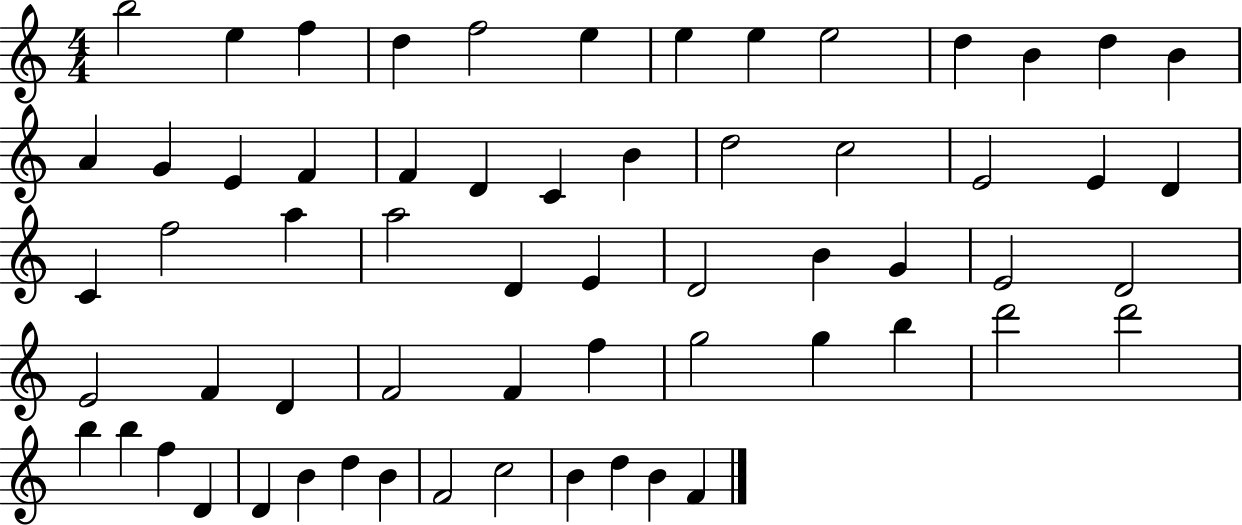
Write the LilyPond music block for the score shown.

{
  \clef treble
  \numericTimeSignature
  \time 4/4
  \key c \major
  b''2 e''4 f''4 | d''4 f''2 e''4 | e''4 e''4 e''2 | d''4 b'4 d''4 b'4 | \break a'4 g'4 e'4 f'4 | f'4 d'4 c'4 b'4 | d''2 c''2 | e'2 e'4 d'4 | \break c'4 f''2 a''4 | a''2 d'4 e'4 | d'2 b'4 g'4 | e'2 d'2 | \break e'2 f'4 d'4 | f'2 f'4 f''4 | g''2 g''4 b''4 | d'''2 d'''2 | \break b''4 b''4 f''4 d'4 | d'4 b'4 d''4 b'4 | f'2 c''2 | b'4 d''4 b'4 f'4 | \break \bar "|."
}